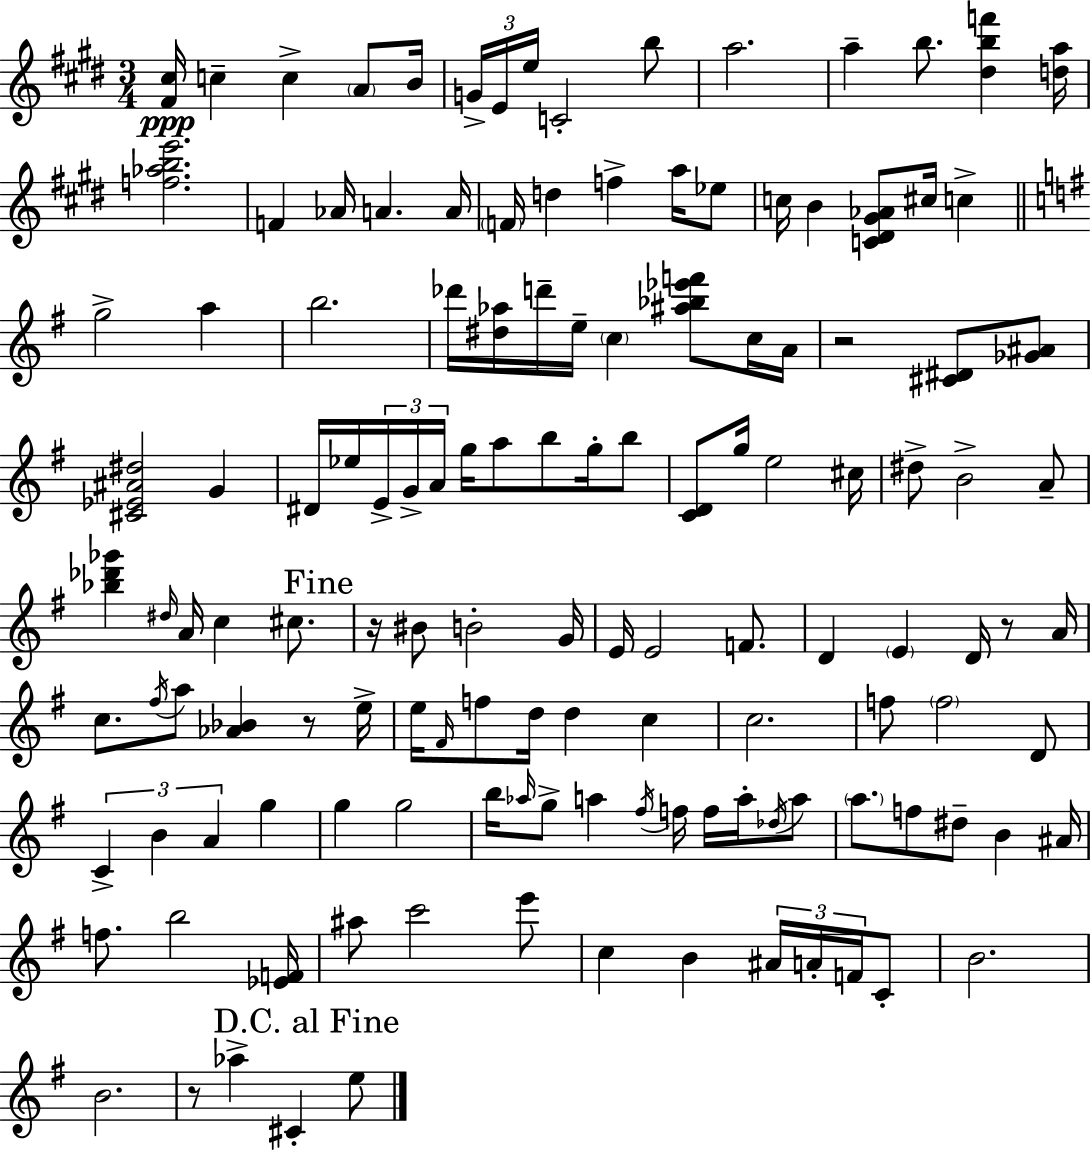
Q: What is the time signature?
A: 3/4